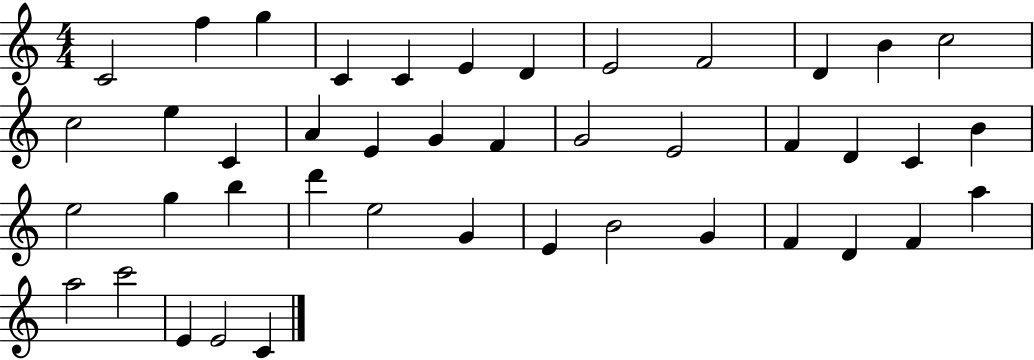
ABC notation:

X:1
T:
M:4/4
L:1/8
K:C
C4 f2 g2 | C2 C2 E2 D2 | E4 F4 | D2 B2 c4 |
c4 e2 C2 | A2 E2 G2 F2 | G4 E4 | F2 D2 C2 B2 |
e4 g2 b2 | d'2 e4 G2 | E2 B4 G2 | F2 D2 F2 a2 |
a4 c'4 | E2 E4 C2 |]